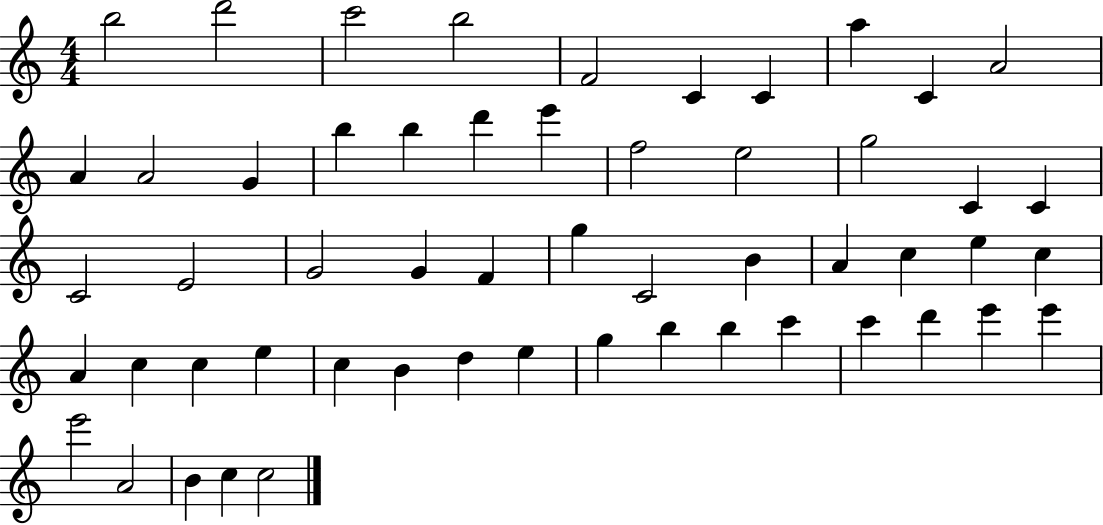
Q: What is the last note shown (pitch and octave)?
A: C5